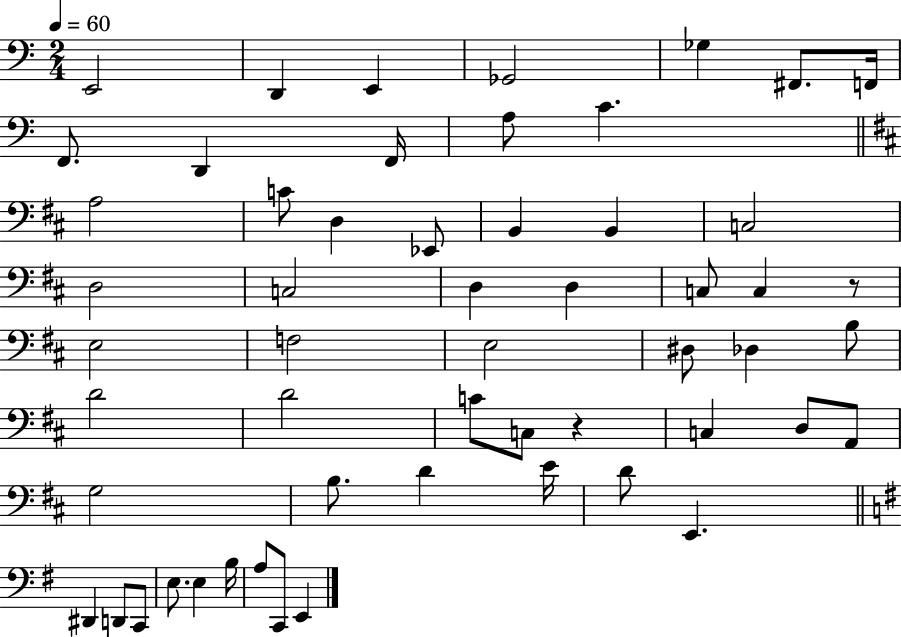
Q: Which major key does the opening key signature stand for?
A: C major